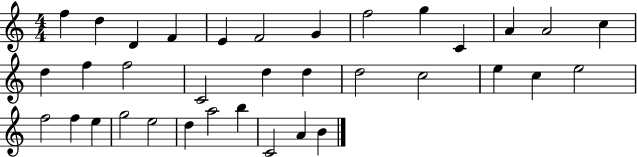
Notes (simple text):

F5/q D5/q D4/q F4/q E4/q F4/h G4/q F5/h G5/q C4/q A4/q A4/h C5/q D5/q F5/q F5/h C4/h D5/q D5/q D5/h C5/h E5/q C5/q E5/h F5/h F5/q E5/q G5/h E5/h D5/q A5/h B5/q C4/h A4/q B4/q